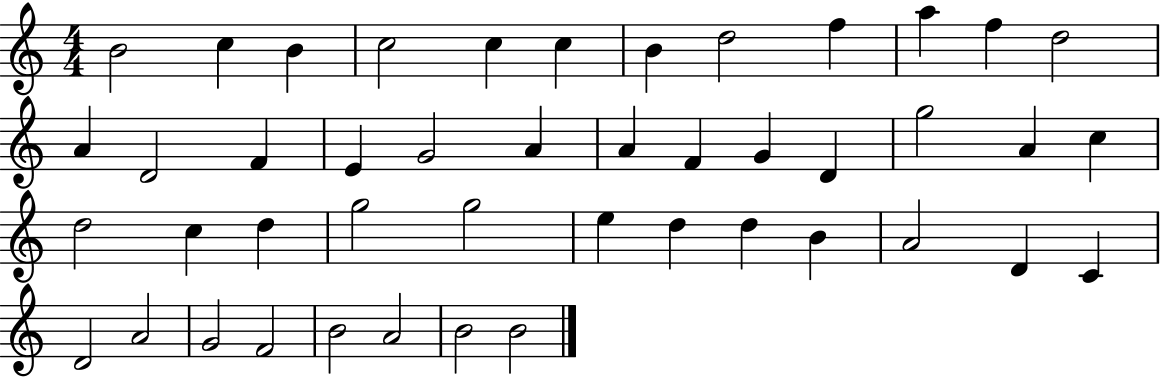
B4/h C5/q B4/q C5/h C5/q C5/q B4/q D5/h F5/q A5/q F5/q D5/h A4/q D4/h F4/q E4/q G4/h A4/q A4/q F4/q G4/q D4/q G5/h A4/q C5/q D5/h C5/q D5/q G5/h G5/h E5/q D5/q D5/q B4/q A4/h D4/q C4/q D4/h A4/h G4/h F4/h B4/h A4/h B4/h B4/h